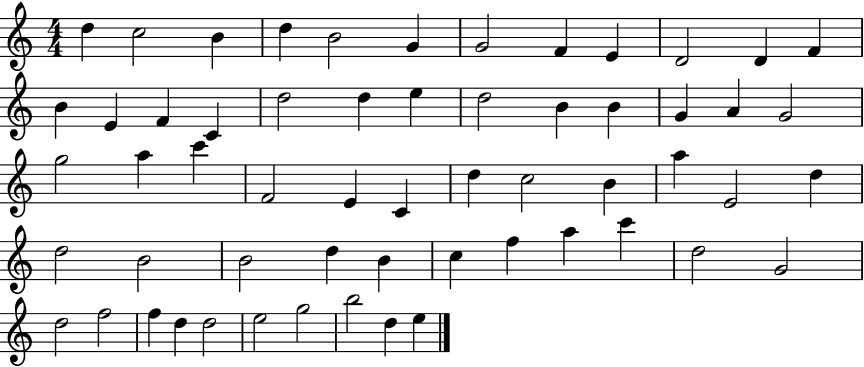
X:1
T:
M:4/4
L:1/8
K:C
d2 c4 B2 | d2 B4 G2 | G4 F2 E2 | D4 D2 F2 |
B2 E2 F2 C2 | d4 d2 e2 | d4 B2 B2 | G2 A2 G4 |
g4 a2 c'2 | F4 E2 C2 | d2 c4 B2 | a2 E4 d2 |
d4 B4 | B4 d2 B2 | c2 f2 a2 c'2 | d4 G4 |
d4 f4 | f2 d2 d4 | e4 g4 | b4 d2 e2 |]